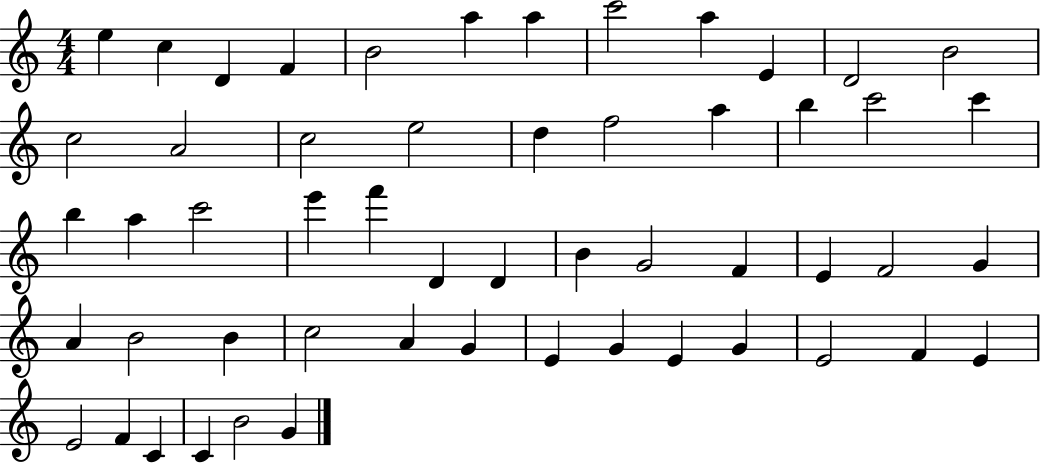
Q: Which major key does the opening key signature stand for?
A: C major